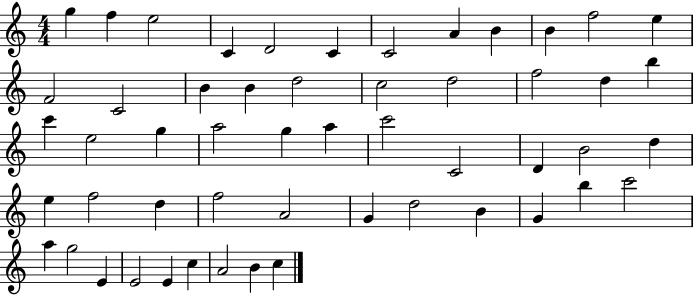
G5/q F5/q E5/h C4/q D4/h C4/q C4/h A4/q B4/q B4/q F5/h E5/q F4/h C4/h B4/q B4/q D5/h C5/h D5/h F5/h D5/q B5/q C6/q E5/h G5/q A5/h G5/q A5/q C6/h C4/h D4/q B4/h D5/q E5/q F5/h D5/q F5/h A4/h G4/q D5/h B4/q G4/q B5/q C6/h A5/q G5/h E4/q E4/h E4/q C5/q A4/h B4/q C5/q